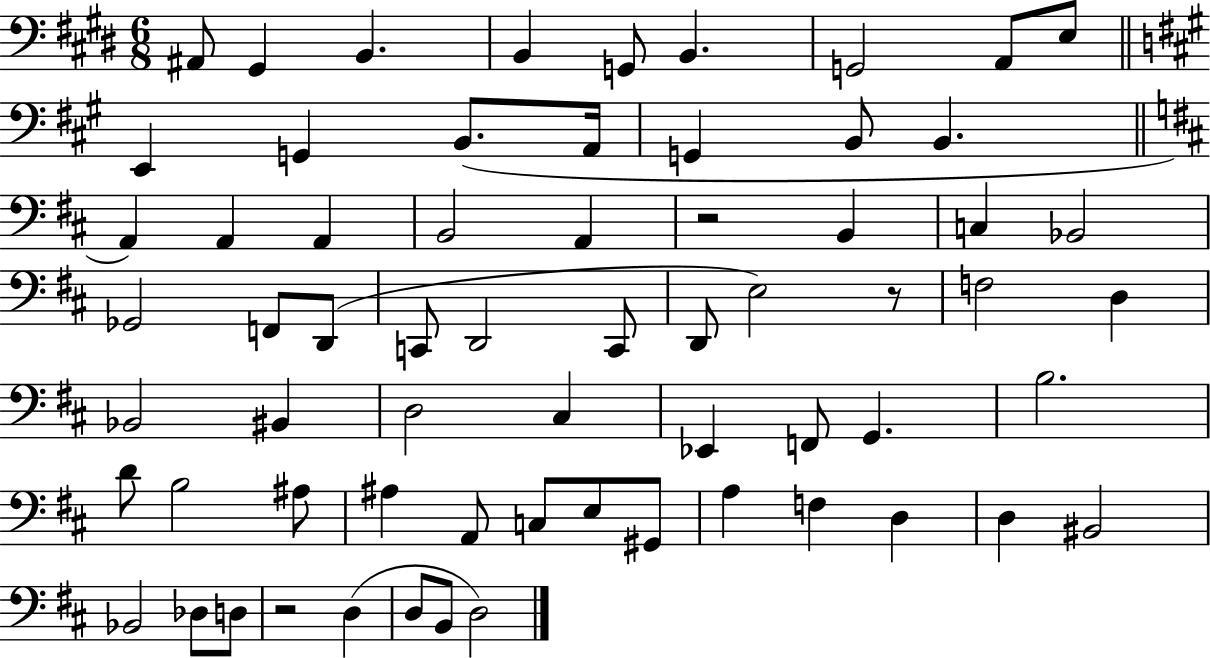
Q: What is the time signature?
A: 6/8